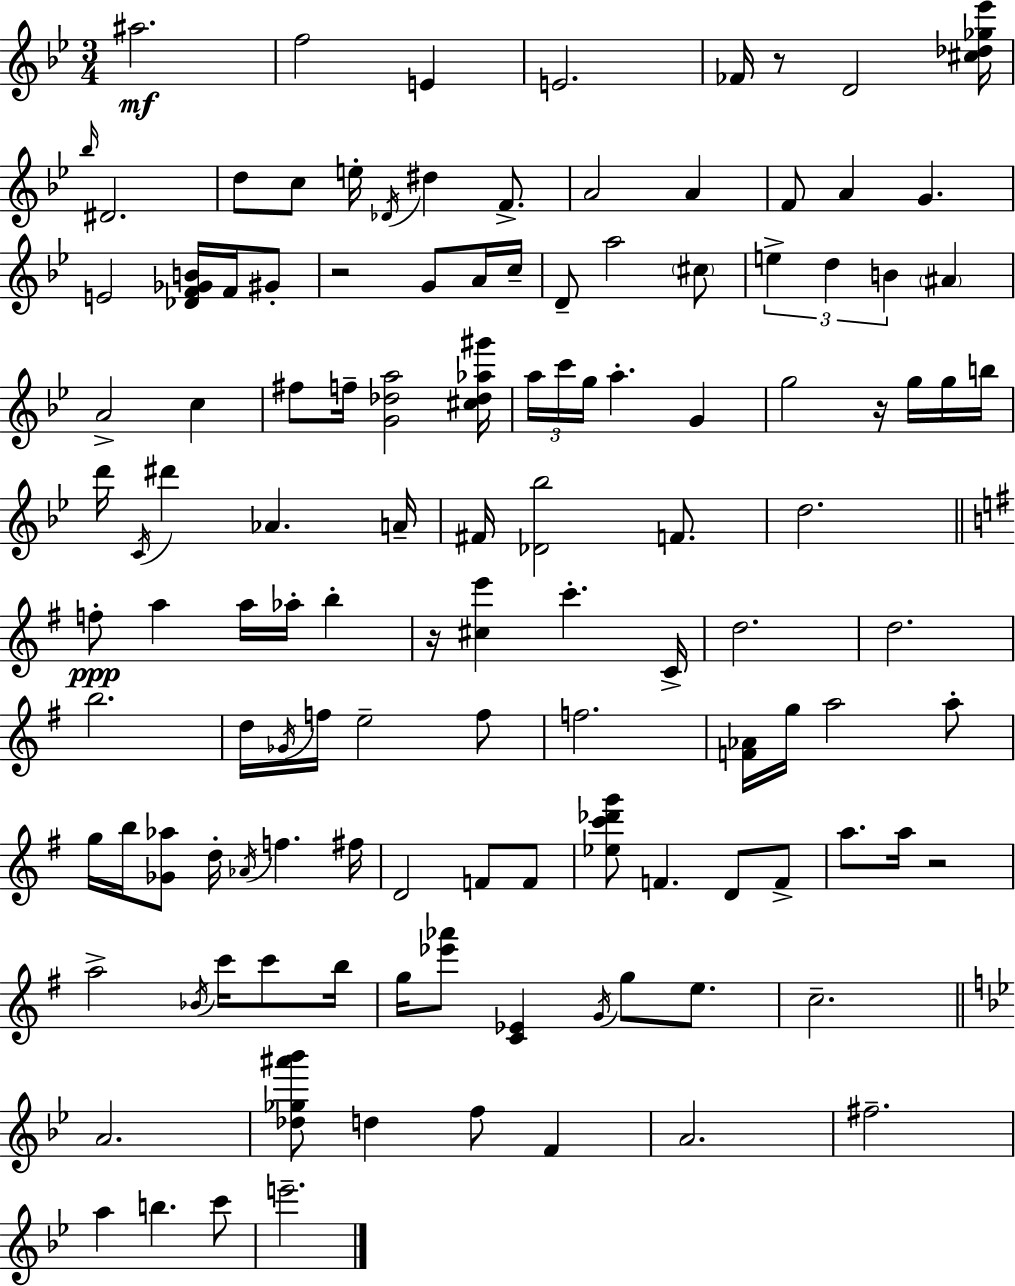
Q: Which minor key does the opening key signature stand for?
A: G minor